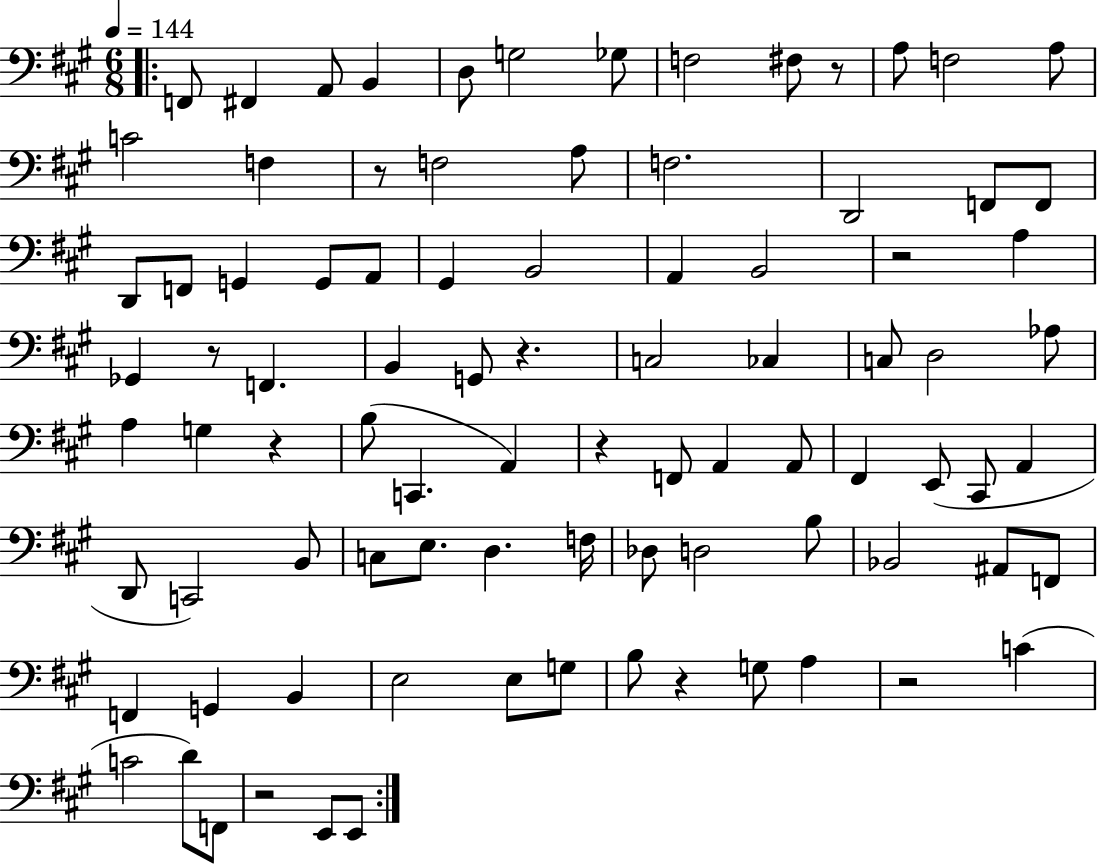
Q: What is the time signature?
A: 6/8